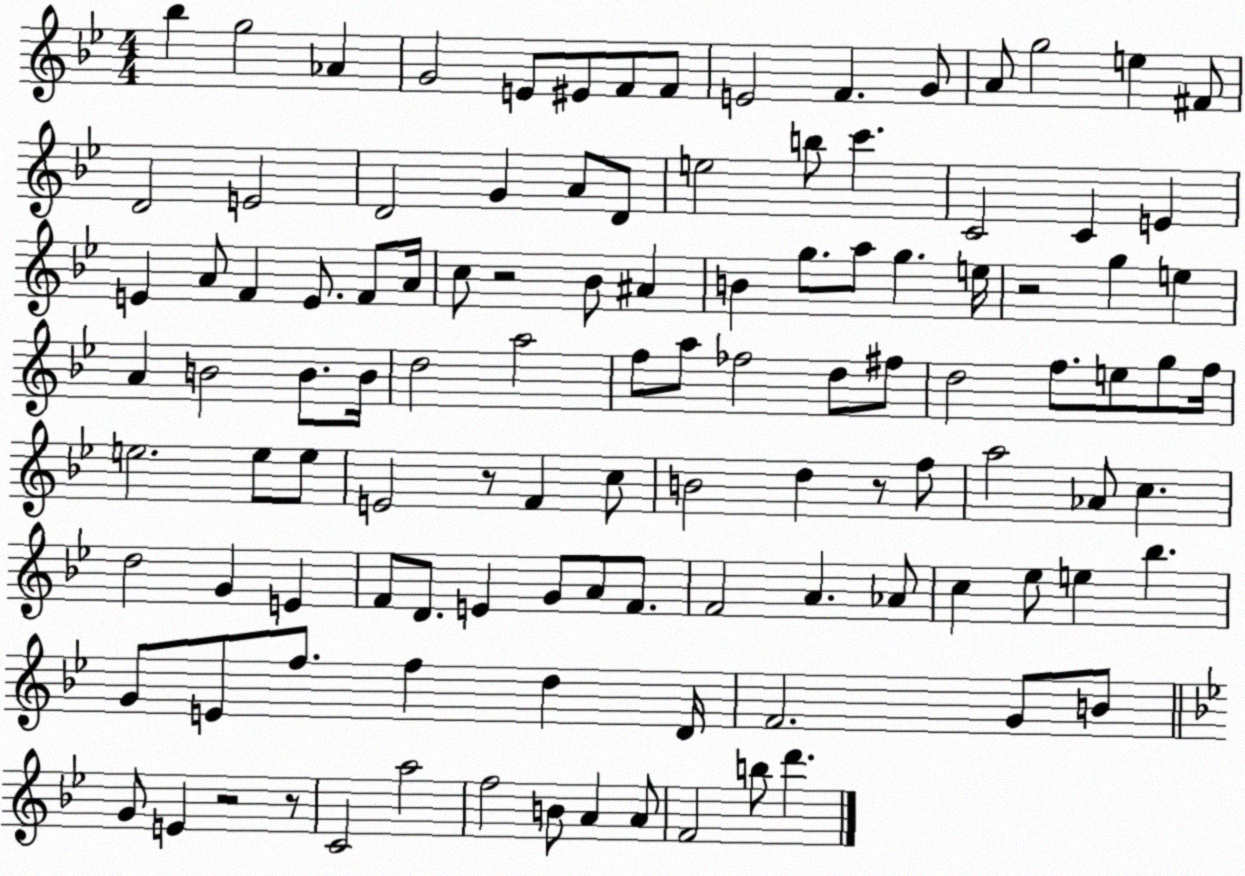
X:1
T:
M:4/4
L:1/8
K:Bb
b2 g4 _A2 | G4 =E ^E F F | =E4 F3 G | A g4 =e2 ^F |
D4 =E4 | D4 G2 A D | =e4 =b c'3 | C4 C2 =E2 |
=E2 A F2 =E3/2 F A/2 | c z4 B ^A2 | =B2 g3/2 a g3 =e/2 | z4 g2 =e2 |
A2 =B4 =B3/2 =B/2 | d4 a4 | f a _f4 d ^f | d4 f3/2 =e g f/2 |
=e6 =e =e | =E4 z F2 c | =B4 d2 z f | a4 _A c3 |
d4 G2 =E2 | F D3/2 =E2 G A F3/2 | F4 A3 _A | c2 e =e2 b3 |
G =E f3/2 f2 d2 D/2 | F6 G =B ||
K:Bb
G =E2 z4 z | C4 a4 | f4 =B A2 A | F4 =b d'3 |]